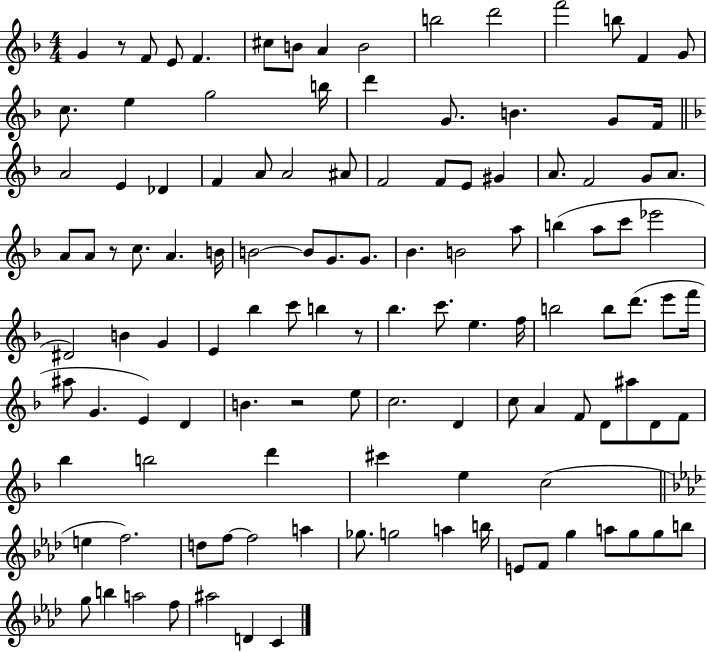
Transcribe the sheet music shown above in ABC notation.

X:1
T:
M:4/4
L:1/8
K:F
G2 z F E F3 | ^c =B A2 =B4 | =b4 d'4 | f'4 =b F2 G |
c3/2 e2 g4 =b/2 | d'2 G3/2 =B3 G F/2 ||
K:Dm
A4 E2 _D2 | F2 A A4 ^A | F4 F E ^G2 | A3/2 F4 G A3/2 |
A A z c3/2 A3 =B/2 | =B4- =B G3/2 G3/2 | B3 =B4 a | (=b2 a c' _e'4 |
^D4) =B2 G2 | E2 b2 c' =b2 z | b3 c'3/2 e3 f/2 | =b4 =b (d'3/2 e' f'/2 |
^a G3 E2) D2 | =B3 z4 e | c6 D2 | c A2 F D ^a D F |
b2 =b4 d'2 | ^c'2 e2 (=c4 ||
K:Ab
=e2 f6) | =d f- f4 =a2 | _g3/2 =g4 =a2 =b/2 | =E F g2 =a g g =b |
g =b2 =a4 f | ^a4 =D2 C2 |]